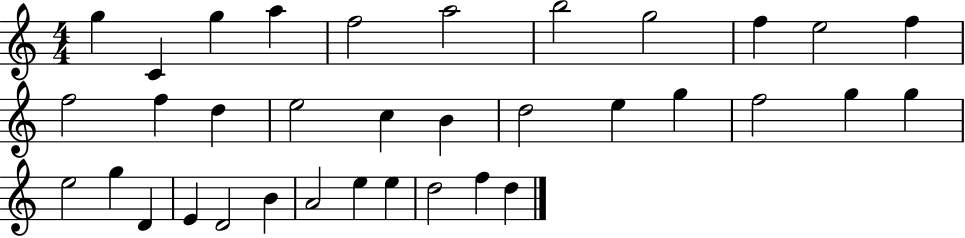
{
  \clef treble
  \numericTimeSignature
  \time 4/4
  \key c \major
  g''4 c'4 g''4 a''4 | f''2 a''2 | b''2 g''2 | f''4 e''2 f''4 | \break f''2 f''4 d''4 | e''2 c''4 b'4 | d''2 e''4 g''4 | f''2 g''4 g''4 | \break e''2 g''4 d'4 | e'4 d'2 b'4 | a'2 e''4 e''4 | d''2 f''4 d''4 | \break \bar "|."
}